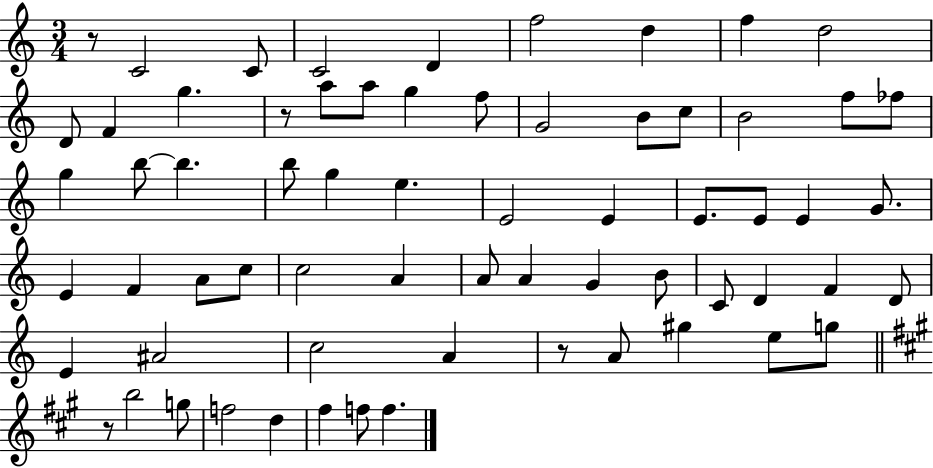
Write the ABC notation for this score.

X:1
T:
M:3/4
L:1/8
K:C
z C4 C | C4 D2 | f4 d2 | f2 d4 |
D F2 g3 | z a a g2 f | G4 B c | B4 f _f |
g2 b- b3 | b g2 e3 | E4 E2 | E3/2 E E2 G3/2 |
E2 F2 A c | c4 A2 | A A2 G2 B | C D2 F2 D |
E2 ^A4 | c4 A2 | z A ^g2 e =g ||
K:A
z b4 =g | =f4 d2 | f2 =f =f3 |]